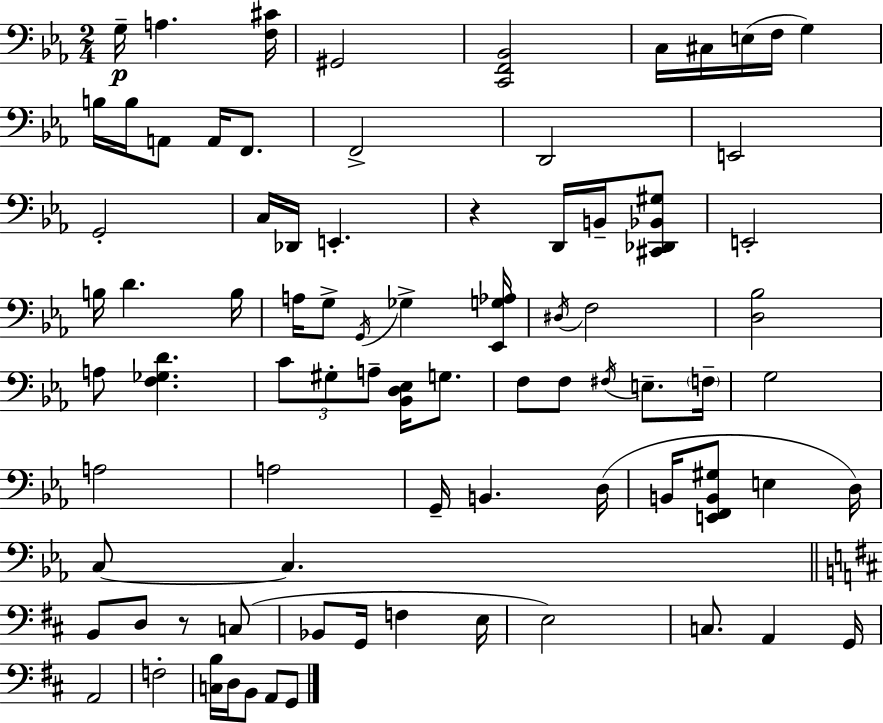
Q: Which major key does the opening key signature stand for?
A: Eb major